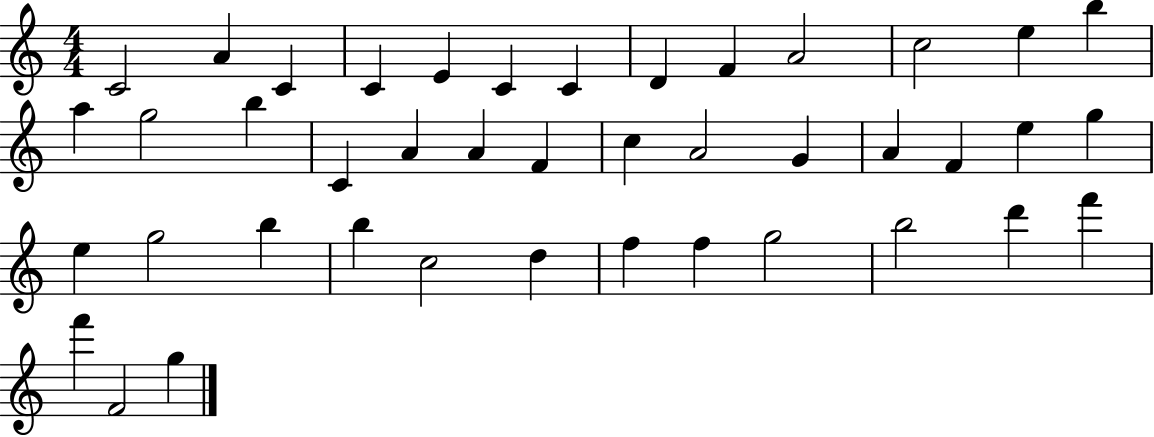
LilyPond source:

{
  \clef treble
  \numericTimeSignature
  \time 4/4
  \key c \major
  c'2 a'4 c'4 | c'4 e'4 c'4 c'4 | d'4 f'4 a'2 | c''2 e''4 b''4 | \break a''4 g''2 b''4 | c'4 a'4 a'4 f'4 | c''4 a'2 g'4 | a'4 f'4 e''4 g''4 | \break e''4 g''2 b''4 | b''4 c''2 d''4 | f''4 f''4 g''2 | b''2 d'''4 f'''4 | \break f'''4 f'2 g''4 | \bar "|."
}